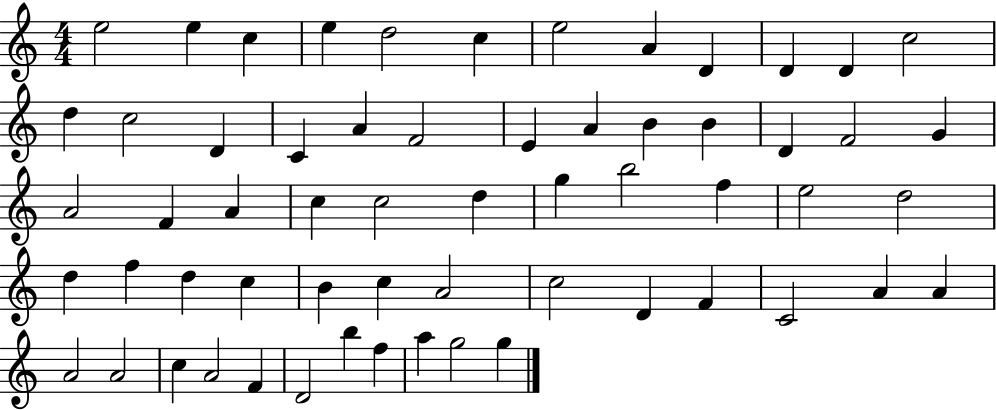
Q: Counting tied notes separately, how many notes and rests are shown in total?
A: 60